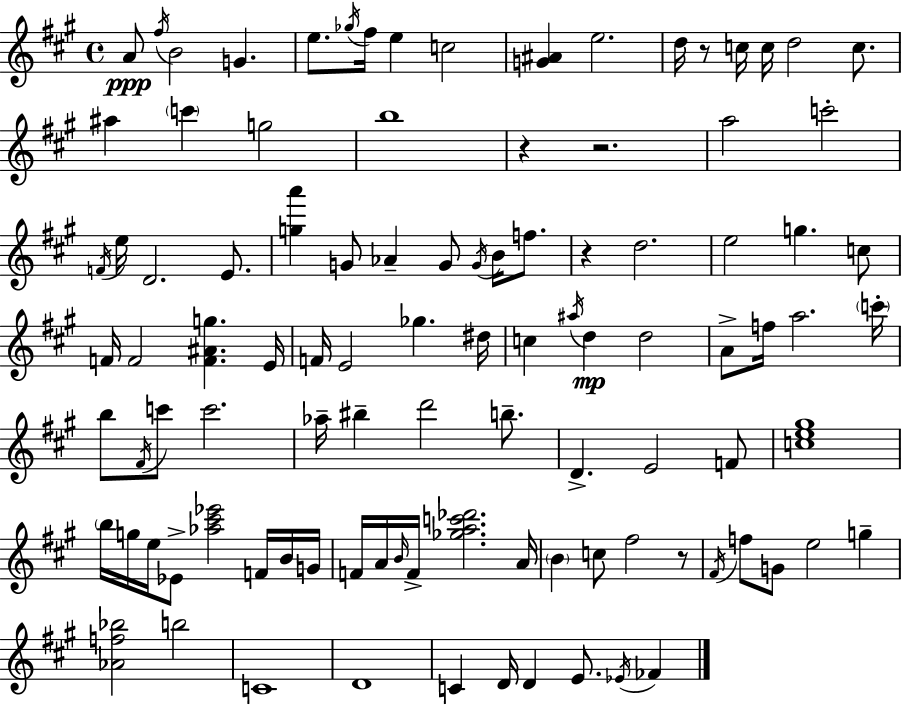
{
  \clef treble
  \time 4/4
  \defaultTimeSignature
  \key a \major
  a'8\ppp \acciaccatura { fis''16 } b'2 g'4. | e''8. \acciaccatura { ges''16 } fis''16 e''4 c''2 | <g' ais'>4 e''2. | d''16 r8 c''16 c''16 d''2 c''8. | \break ais''4 \parenthesize c'''4 g''2 | b''1 | r4 r2. | a''2 c'''2-. | \break \acciaccatura { f'16 } e''16 d'2. e'8. | <g'' a'''>4 g'8 aes'4-- g'8 \acciaccatura { g'16 } b'16 f''8. | r4 d''2. | e''2 g''4. c''8 | \break f'16 f'2 <f' ais' g''>4. e'16 | f'16 e'2 ges''4. dis''16 | c''4 \acciaccatura { ais''16 } d''4\mp d''2 | a'8-> f''16 a''2. \parenthesize c'''16-. | \break b''8 \acciaccatura { fis'16 } c'''8 c'''2. | aes''16-- bis''4-- d'''2 b''8.-- | d'4.-> e'2 f'8 | <c'' e'' gis''>1 | \break \parenthesize b''16 g''16 e''16 ees'8-> <aes'' cis''' ees'''>2 f'16 b'16 g'16 | f'16 a'16 \grace { b'16 } f'16-> <ges'' a'' c''' des'''>2. a'16 | \parenthesize b'4 c''8 fis''2 r8 | \acciaccatura { fis'16 } f''8 g'8 e''2 g''4-- | \break <aes' f'' bes''>2 b''2 | c'1 | d'1 | c'4 d'16 d'4 e'8. \acciaccatura { ees'16 } fes'4 | \break \bar "|."
}